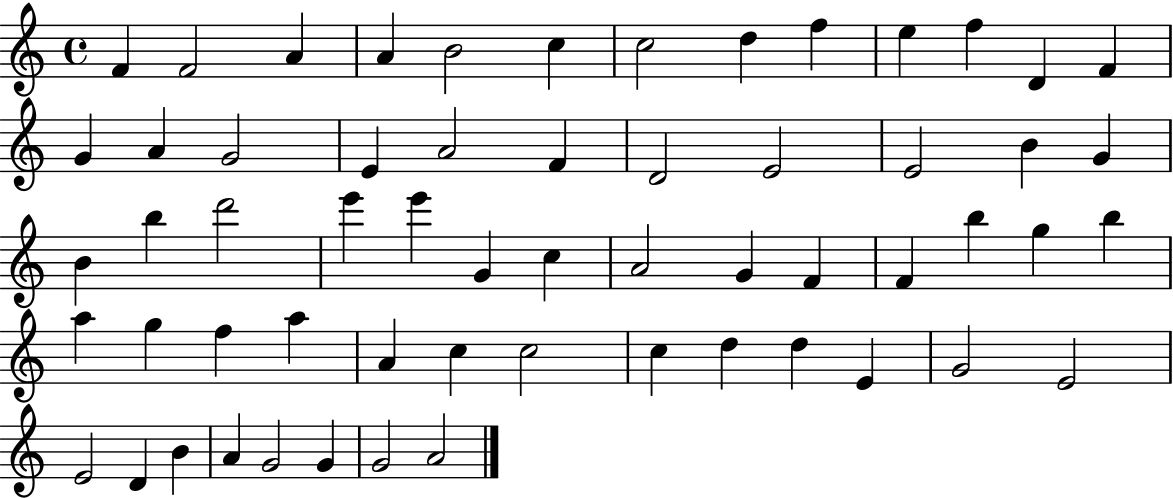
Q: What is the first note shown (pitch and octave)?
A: F4